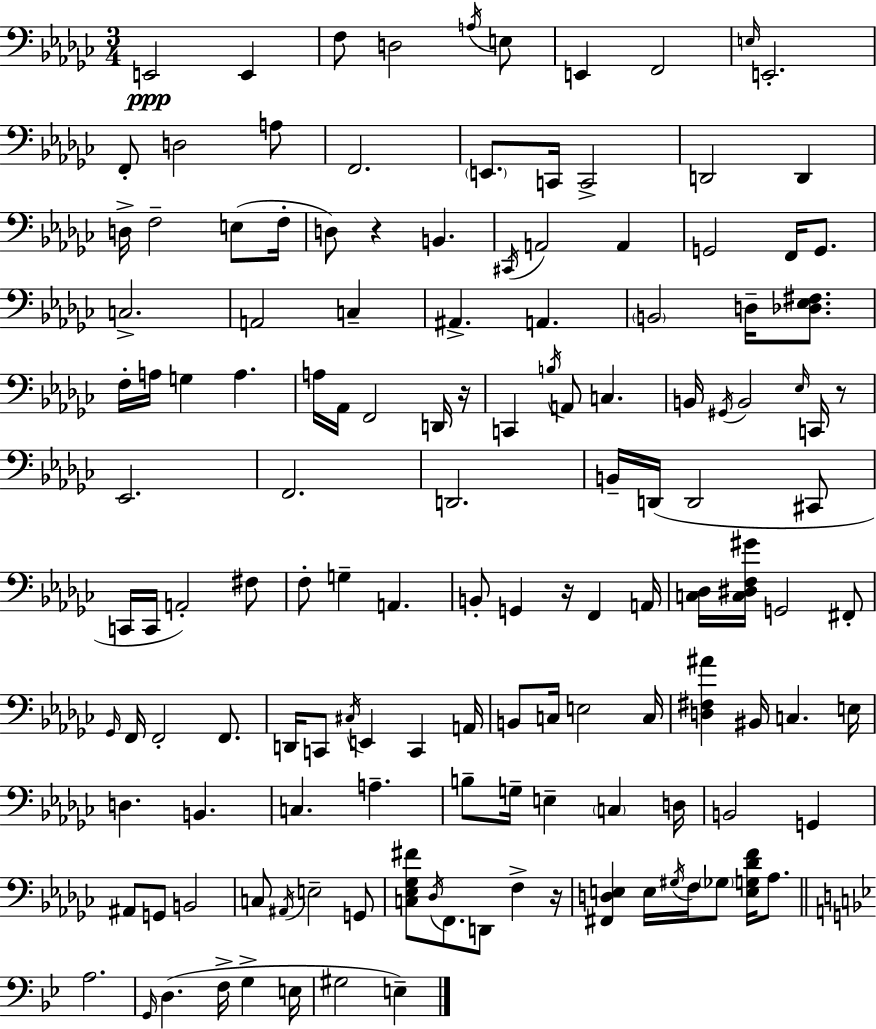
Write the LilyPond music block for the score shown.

{
  \clef bass
  \numericTimeSignature
  \time 3/4
  \key ees \minor
  e,2\ppp e,4 | f8 d2 \acciaccatura { a16 } e8 | e,4 f,2 | \grace { e16 } e,2.-. | \break f,8-. d2 a8 | f,2. | \parenthesize e,8. c,16 c,2-> | d,2 d,4 | \break d16-> f2-- e8( f16-. | d8) r4 b,4. | \acciaccatura { cis,16 } a,2 a,4 | g,2 f,16 g,8. | \break c2.-> | a,2 c4-- | ais,4.-> a,4. | \parenthesize b,2 d16-- <des ees fis>8. | \break f16-. a16 g4 a4. | a16 aes,16 f,2 d,16 r16 | c,4 \acciaccatura { b16 } a,8 c4. | b,16 \acciaccatura { gis,16 } b,2 \grace { ees16 } c,16 r8 | \break ees,2. | f,2. | d,2. | b,16-- d,16( d,2 cis,8 | \break c,16 c,16 a,2-.) fis8 | f8-. g4-- a,4. | b,8-. g,4 r16 f,4 a,16 | <c des>16 <c dis f gis'>16 g,2 fis,8-. | \break \grace { ges,16 } f,16 f,2-. f,8. | d,16 c,8 \acciaccatura { cis16 } e,4 c,4 a,16 | b,8 c16 e2 c16 | <d fis ais'>4 bis,16 c4. e16 | \break d4. b,4. | c4. a4.-- | b8-- g16-- e4-- \parenthesize c4 d16 | b,2 g,4 | \break ais,8 g,8 b,2 | c8 \acciaccatura { ais,16 } e2-- g,8 | <c ees ges fis'>8 \acciaccatura { des16 } f,8. d,8 f4-> r16 | <fis, d e>4 e16 \acciaccatura { gis16 } f16 \parenthesize ges8 <e g des' f'>16 aes8. | \break \bar "||" \break \key g \minor a2. | \grace { g,16 } d4.( f16-> g4-> e16 | gis2 e4--) | \bar "|."
}